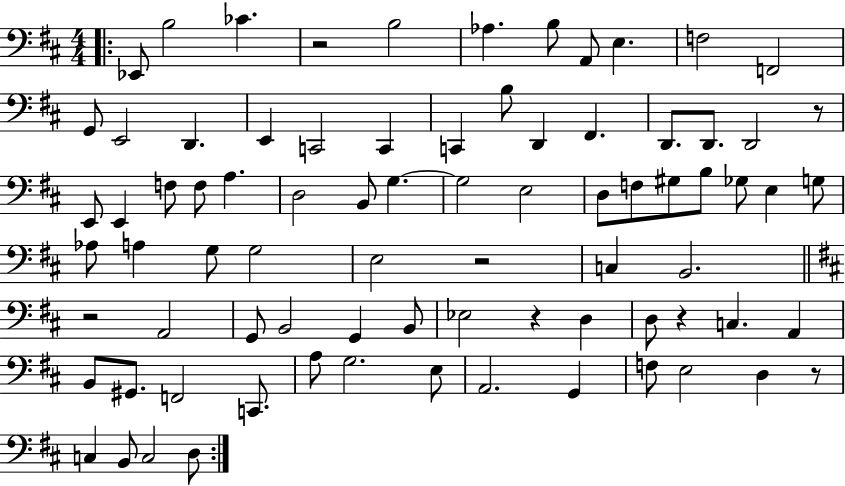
{
  \clef bass
  \numericTimeSignature
  \time 4/4
  \key d \major
  \repeat volta 2 { \bar ".|:" ees,8 b2 ces'4. | r2 b2 | aes4. b8 a,8 e4. | f2 f,2 | \break g,8 e,2 d,4. | e,4 c,2 c,4 | c,4 b8 d,4 fis,4. | d,8. d,8. d,2 r8 | \break e,8 e,4 f8 f8 a4. | d2 b,8 g4.~ | g2 e2 | d8 f8 gis8 b8 ges8 e4 g8 | \break aes8 a4 g8 g2 | e2 r2 | c4 b,2. | \bar "||" \break \key b \minor r2 a,2 | g,8 b,2 g,4 b,8 | ees2 r4 d4 | d8 r4 c4. a,4 | \break b,8 gis,8. f,2 c,8. | a8 g2. e8 | a,2. g,4 | f8 e2 d4 r8 | \break c4 b,8 c2 d8 | }
}